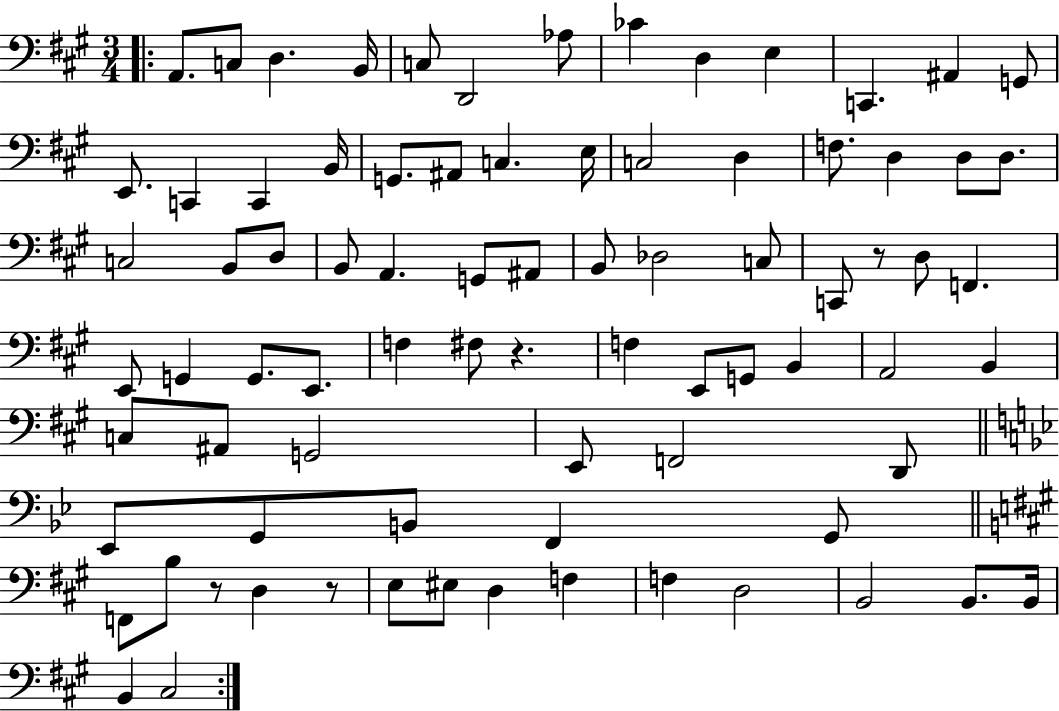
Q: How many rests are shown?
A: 4